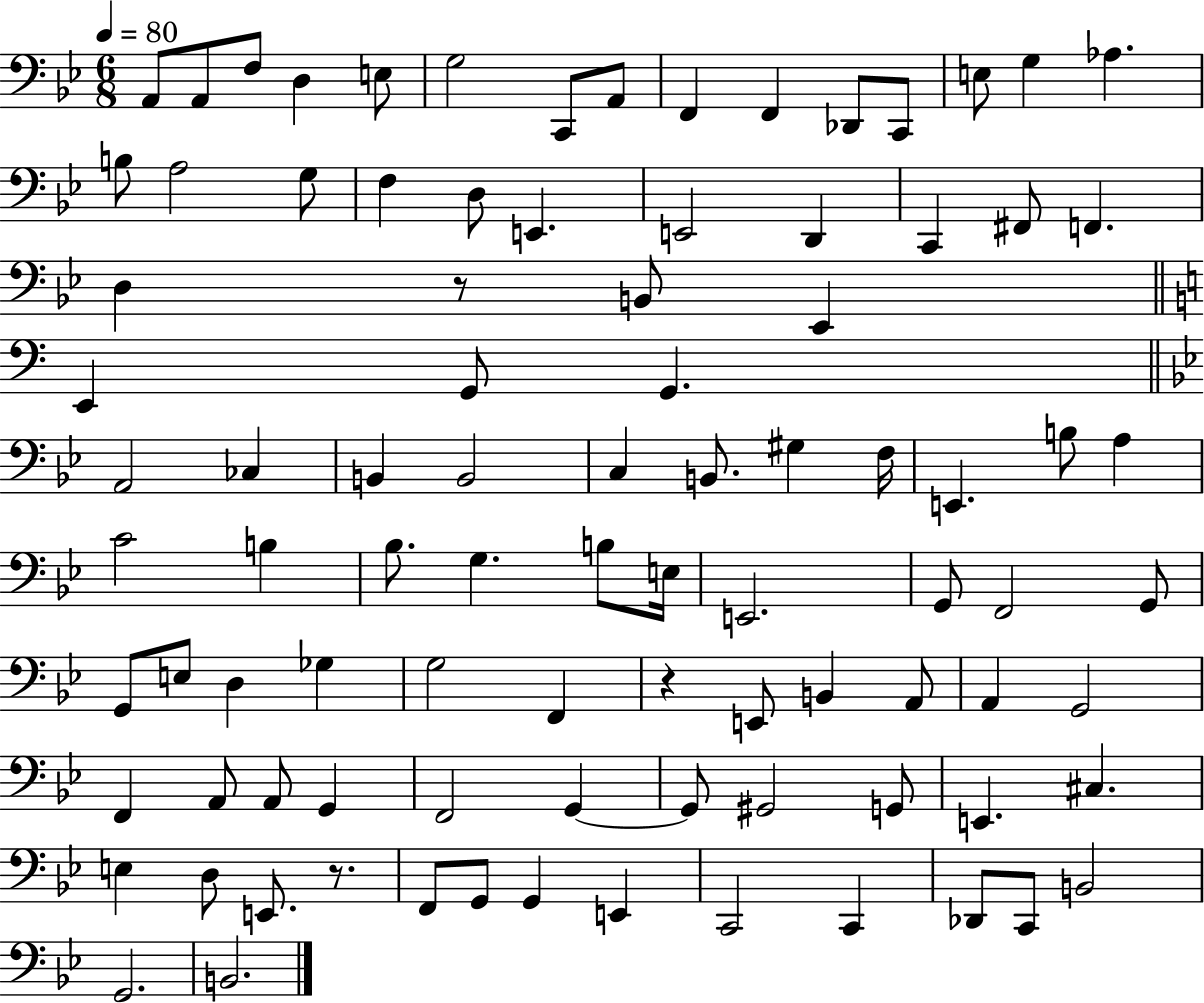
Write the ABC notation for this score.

X:1
T:
M:6/8
L:1/8
Q:1/4=80
K:Bb clef=bass
A,, A,, F, D,2 =E, | G,4 C,, A,, | F,,2 F,,2 _D,, C,, | =E, G,2 _A,3 |
=B, A,4 G, | F,2 D, =E,,3 | =E,,4 D,,2 | C,,2 ^F,, =F,,3 |
D,2 z =B,, E,,2 ||
K:C clef=bass
E,,2 G,, G,,3 ||
K:Bb clef=bass
A,,4 _C,2 | =B,,2 =B,,4 | C,2 =B,,3/2 ^G,2 F,/2 | =E,,3 =B, A,2 |
C4 =B,2 | B,3/2 G,3 =B, =E,/2 | =E,,6 | G,, F,,4 G,, |
G,, =E, D,2 _G,2 | G,4 F,,2 | z2 =E,, =B,,2 A,, | A,,2 G,,4 |
F,,2 A,, A,, G,,2 | F,,4 G,,2- | G,, ^G,,4 =G,, | =E,,3 ^C,3 |
=E,2 D, =E,,3/2 z3/2 | F,, G,, G,,2 =E,,2 | C,,4 C,,2 | _D,, C,, =B,,4 |
G,,6 | =B,,6 |]